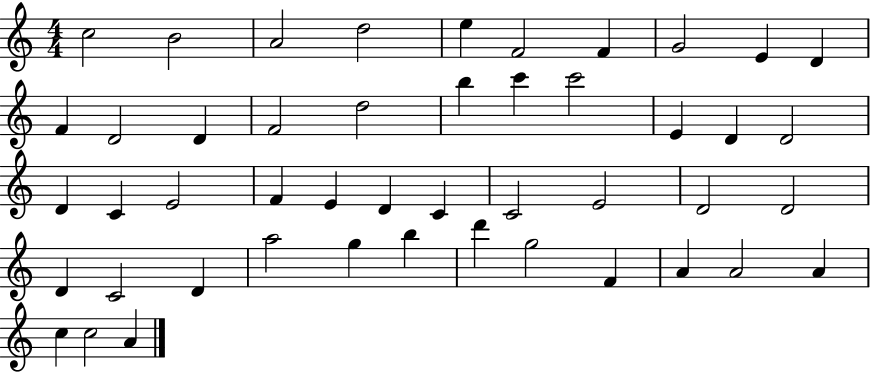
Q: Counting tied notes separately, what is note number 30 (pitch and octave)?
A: E4